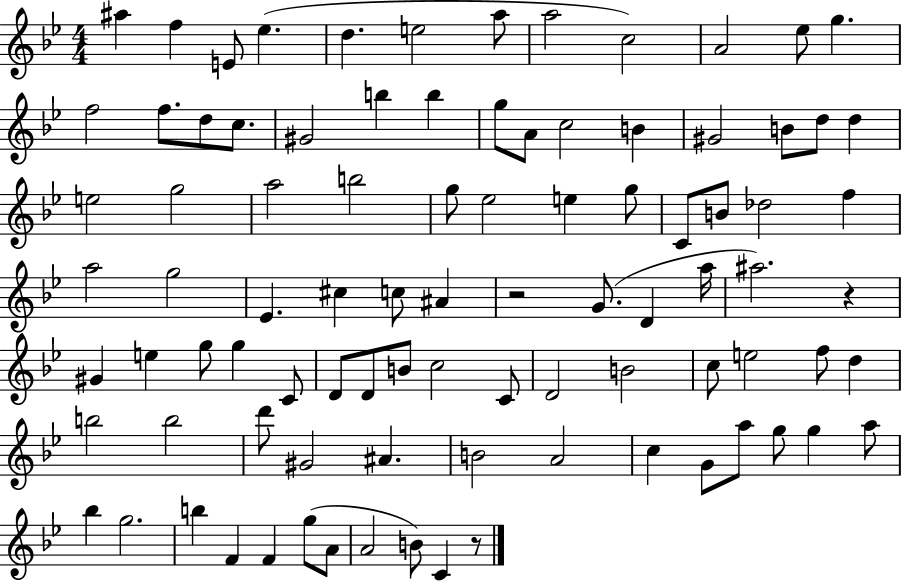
{
  \clef treble
  \numericTimeSignature
  \time 4/4
  \key bes \major
  ais''4 f''4 e'8 ees''4.( | d''4. e''2 a''8 | a''2 c''2) | a'2 ees''8 g''4. | \break f''2 f''8. d''8 c''8. | gis'2 b''4 b''4 | g''8 a'8 c''2 b'4 | gis'2 b'8 d''8 d''4 | \break e''2 g''2 | a''2 b''2 | g''8 ees''2 e''4 g''8 | c'8 b'8 des''2 f''4 | \break a''2 g''2 | ees'4. cis''4 c''8 ais'4 | r2 g'8.( d'4 a''16 | ais''2.) r4 | \break gis'4 e''4 g''8 g''4 c'8 | d'8 d'8 b'8 c''2 c'8 | d'2 b'2 | c''8 e''2 f''8 d''4 | \break b''2 b''2 | d'''8 gis'2 ais'4. | b'2 a'2 | c''4 g'8 a''8 g''8 g''4 a''8 | \break bes''4 g''2. | b''4 f'4 f'4 g''8( a'8 | a'2 b'8) c'4 r8 | \bar "|."
}